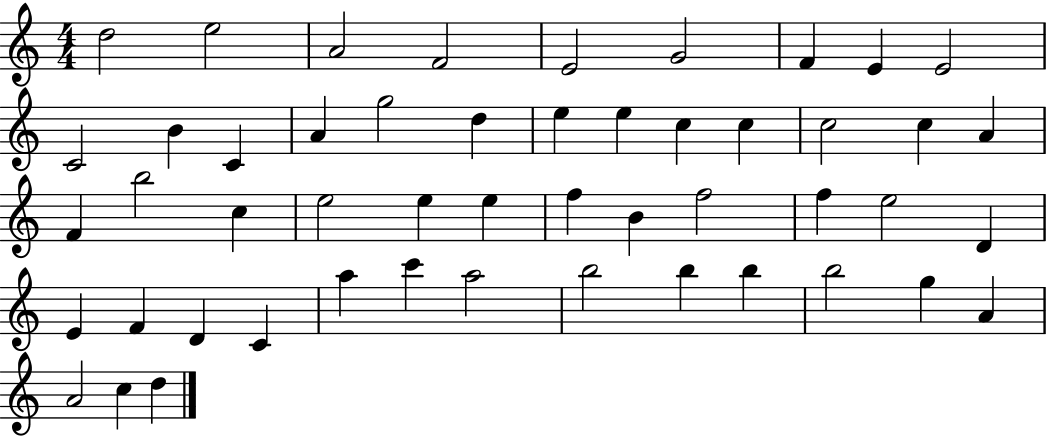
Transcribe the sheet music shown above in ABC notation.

X:1
T:
M:4/4
L:1/8
K:C
d4 e4 | A4 F4 | E4 G4 | F2 E2 E4 |
C4 B2 C2 | A2 g4 d2 | e2 e2 c2 c2 | c4 c2 A2 |
F2 b4 c2 | e4 e2 e2 | f2 B2 f4 | f2 e4 D2 |
E2 F2 D2 C2 | a2 c'2 a4 | b4 b2 b2 | b4 g2 A2 |
A4 c2 d2 |]